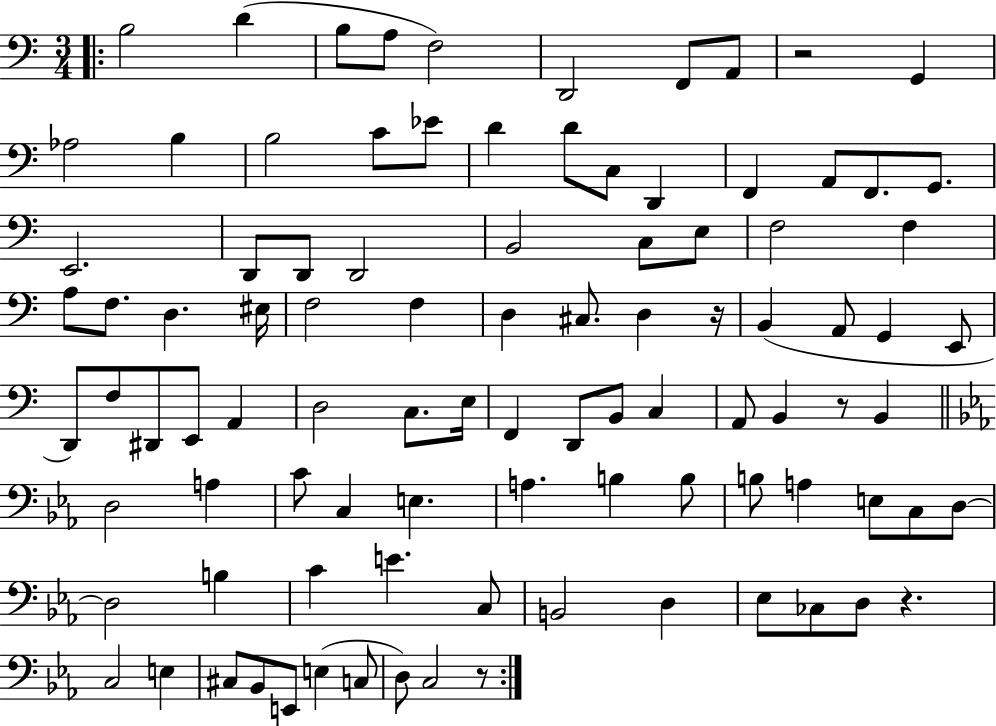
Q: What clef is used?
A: bass